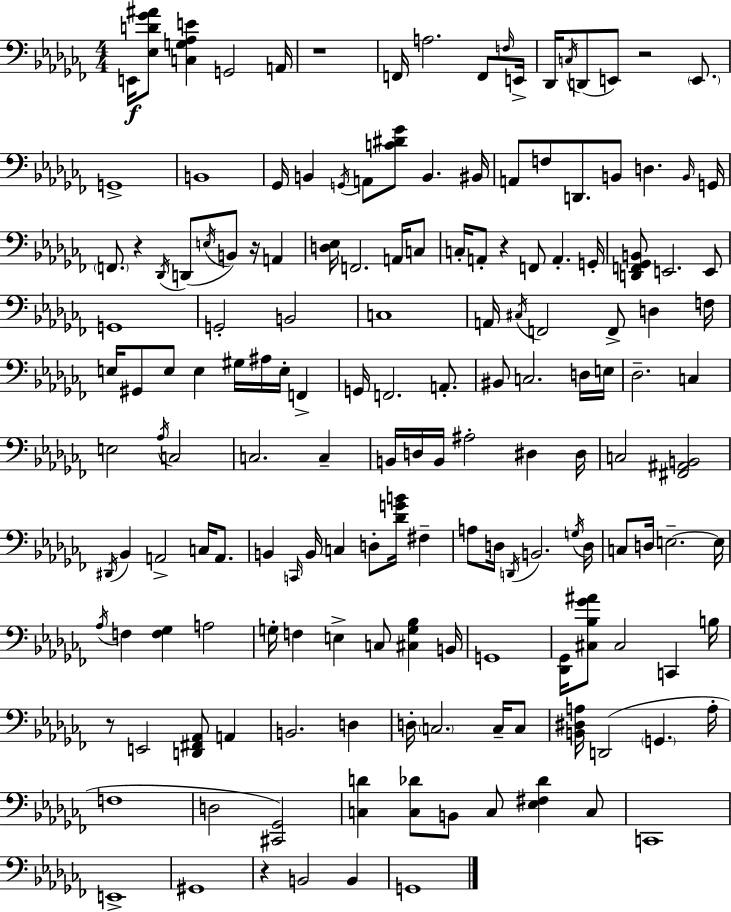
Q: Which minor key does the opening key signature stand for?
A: Ab minor